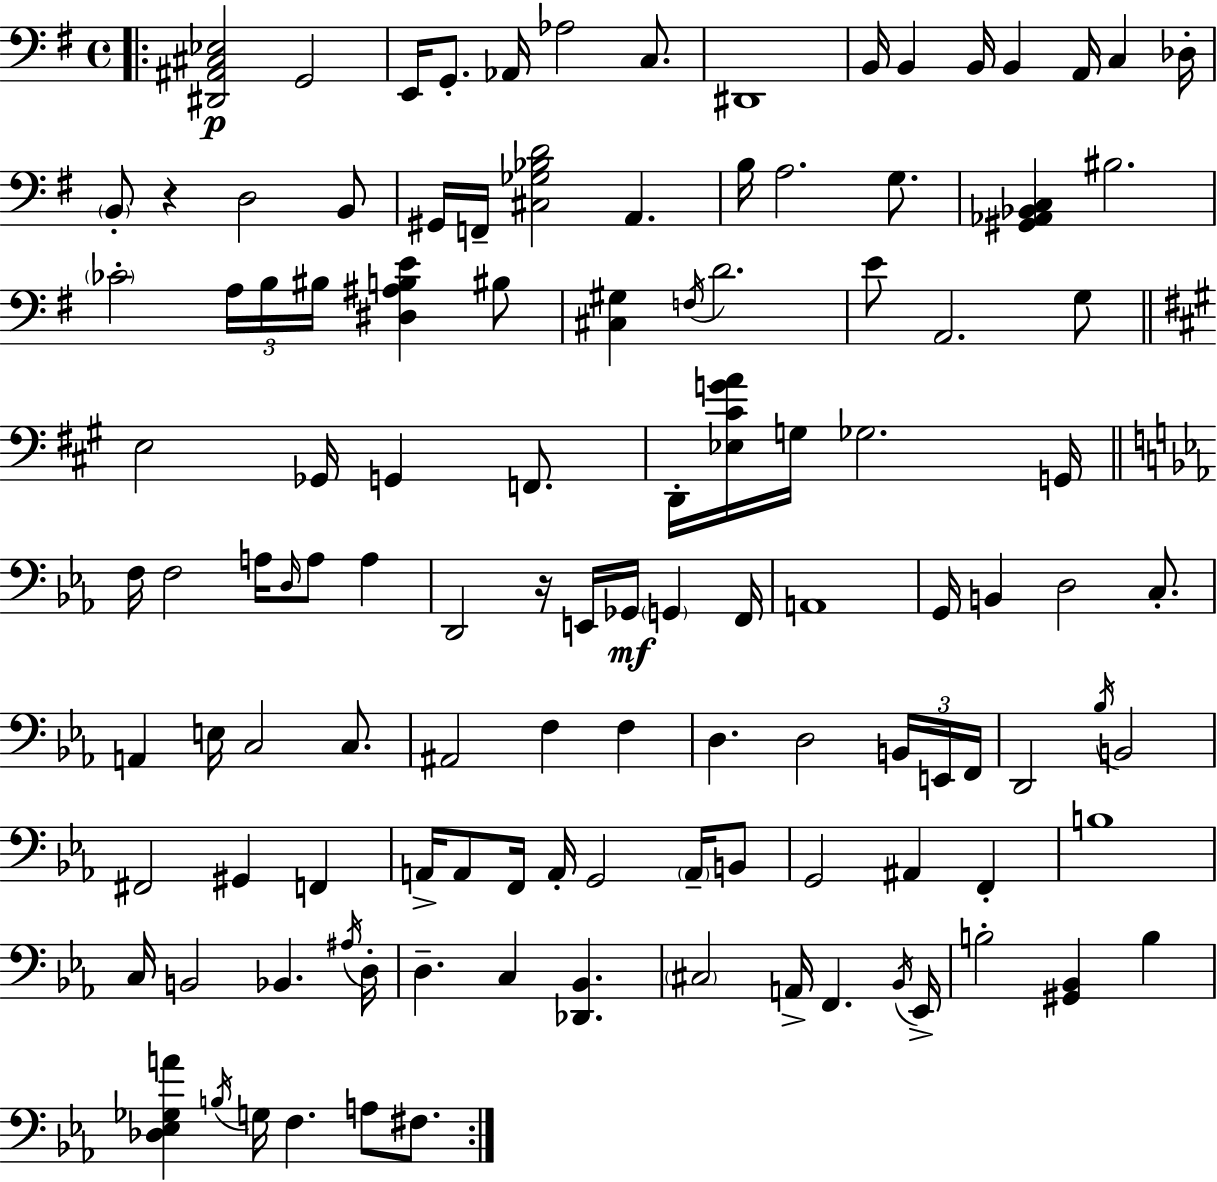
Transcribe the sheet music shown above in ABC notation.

X:1
T:
M:C
L:1/8
K:Em clef=bass
|: !p![^D,,^A,,^C,_E,]4 G,,4 | E,,/2 .G,,3/2 _A,,/2 _A,4 C,3/2 | ^D,,8 | B,,/2 B,,2 B,,/2 B,,2 A,,/2 C,2 ._D,/2 |
.B,, z2 D,4 B,, | ^G,,/2 !tenuto!=F,,/2 [^C,_G,_B,D]4 A,,3 | B,/2 A,6 G,3/2 | [^G,,_A,,_B,,C,]2 ^B,6 |
._C4 (3A,/2 B,/2 ^B,/2 [^D,^A,=B,E]2 ^B, | [^C,^G,]2 {/=F,/2} D6 | E A,,6 G, ||
K:A clef=bass
E,4 _G,,/2 =G,,2 =F,,3/2 | .D,,/2 [_E,C=GA]/2 =G,/2 _G,6 =G,,/2 ||
K:Eb clef=bass
F,/2 F,4 =A,/2 {D,/2} =A, =A,2 | D,,4 z/2 =E,,/2 !mf!_G,,/2 =G,,2 F,,/2 | =A,,8 | G,,/2 =B,,2 D,4 .C,3/2 |
=A,,2 =E,/2 C,4 C,3/2 | ^A,,4 F,2 F,2 | D,3 D,4 (3=B,,/2 =E,,/2 F,,/2 | D,,4 {/B,/2} =B,,4 |
^F,,4 ^G,,2 =F,,2 | !accent!=A,,/2 =A,, F,,/2 .=A,,/2 G,,4 !tenuto!=A,,/2 =B,, | G,,4 ^A,,2 .F,,2 | =B,8 |
C,/2 =B,,4 _B,,3 {/^A,/2} .D,/2 | !tenuto!D,3 C,2 [_D,,B,,]3 | ^C,4 !accent!=A,,/2 F,,3 {/B,,/2} !accent!E,,/2 | .=B,4 [^G,,_B,,]2 =B,2 |
[_D,E,_G,=A]2 {/=B,/2} =G,/2 F,3 =A, ^F,3/2 :|